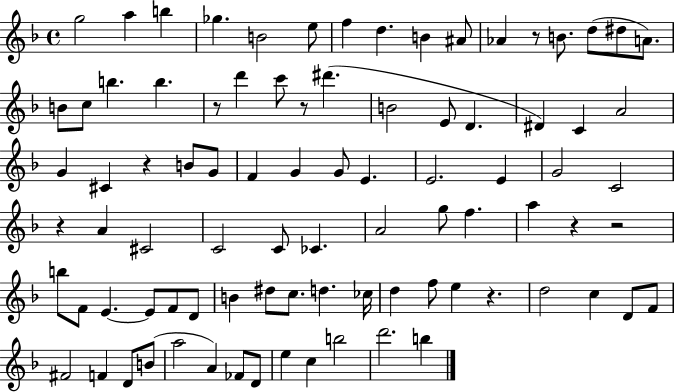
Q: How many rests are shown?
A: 8